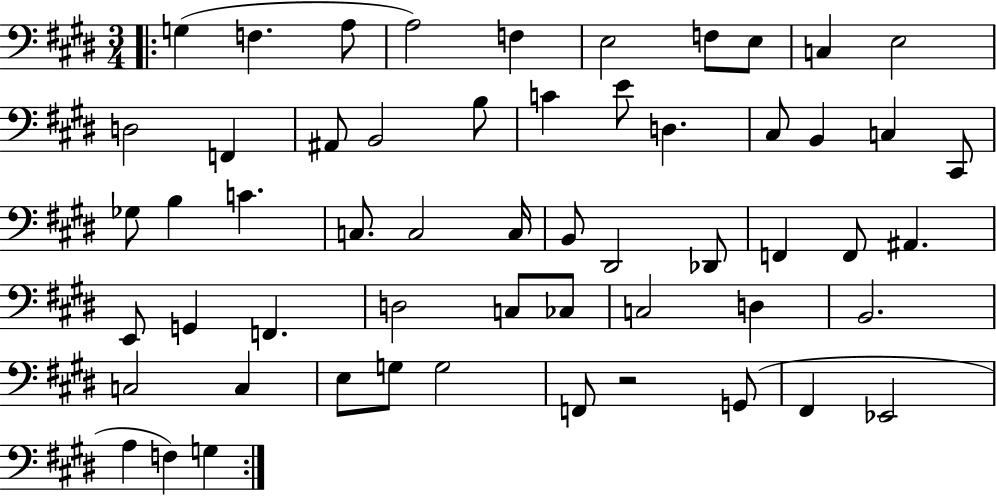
G3/q F3/q. A3/e A3/h F3/q E3/h F3/e E3/e C3/q E3/h D3/h F2/q A#2/e B2/h B3/e C4/q E4/e D3/q. C#3/e B2/q C3/q C#2/e Gb3/e B3/q C4/q. C3/e. C3/h C3/s B2/e D#2/h Db2/e F2/q F2/e A#2/q. E2/e G2/q F2/q. D3/h C3/e Cb3/e C3/h D3/q B2/h. C3/h C3/q E3/e G3/e G3/h F2/e R/h G2/e F#2/q Eb2/h A3/q F3/q G3/q